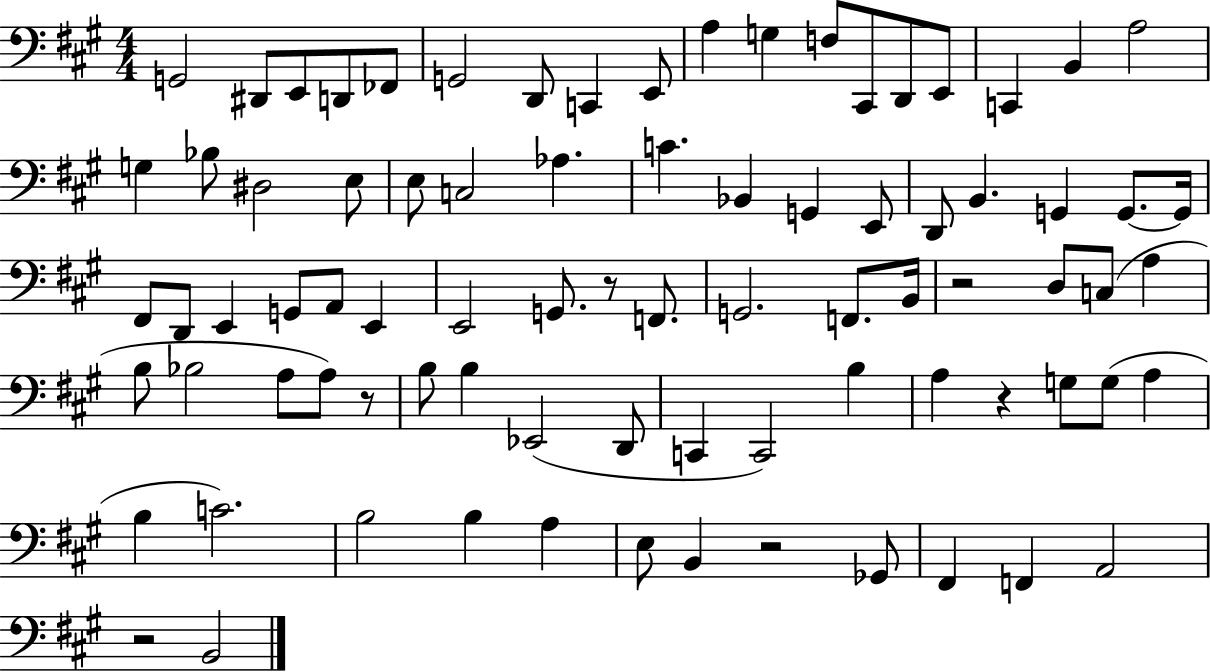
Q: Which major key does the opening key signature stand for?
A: A major